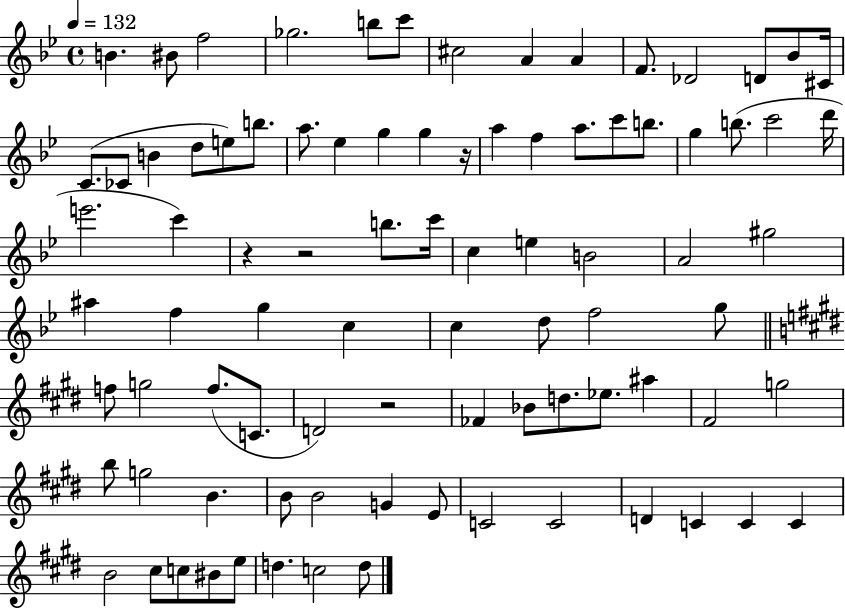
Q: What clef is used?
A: treble